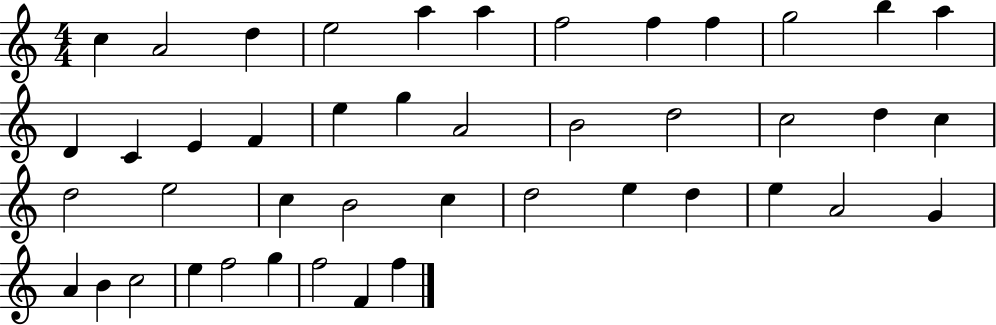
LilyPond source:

{
  \clef treble
  \numericTimeSignature
  \time 4/4
  \key c \major
  c''4 a'2 d''4 | e''2 a''4 a''4 | f''2 f''4 f''4 | g''2 b''4 a''4 | \break d'4 c'4 e'4 f'4 | e''4 g''4 a'2 | b'2 d''2 | c''2 d''4 c''4 | \break d''2 e''2 | c''4 b'2 c''4 | d''2 e''4 d''4 | e''4 a'2 g'4 | \break a'4 b'4 c''2 | e''4 f''2 g''4 | f''2 f'4 f''4 | \bar "|."
}